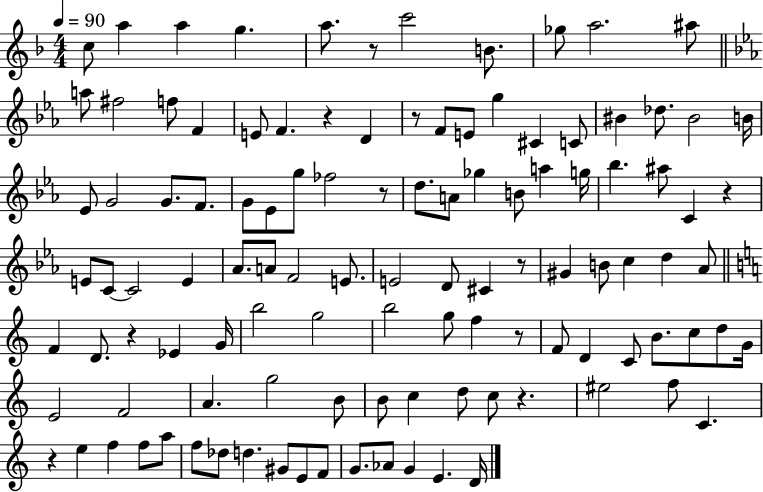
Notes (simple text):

C5/e A5/q A5/q G5/q. A5/e. R/e C6/h B4/e. Gb5/e A5/h. A#5/e A5/e F#5/h F5/e F4/q E4/e F4/q. R/q D4/q R/e F4/e E4/e G5/q C#4/q C4/e B#4/q Db5/e. B#4/h B4/s Eb4/e G4/h G4/e. F4/e. G4/e Eb4/e G5/e Fb5/h R/e D5/e. A4/e Gb5/q B4/e A5/q G5/s Bb5/q. A#5/e C4/q R/q E4/e C4/e C4/h E4/q Ab4/e. A4/e F4/h E4/e. E4/h D4/e C#4/q R/e G#4/q B4/e C5/q D5/q Ab4/e F4/q D4/e. R/q Eb4/q G4/s B5/h G5/h B5/h G5/e F5/q R/e F4/e D4/q C4/e B4/e. C5/e D5/e G4/s E4/h F4/h A4/q. G5/h B4/e B4/e C5/q D5/e C5/e R/q. E#5/h F5/e C4/q. R/q E5/q F5/q F5/e A5/e F5/e Db5/e D5/q. G#4/e E4/e F4/e G4/e. Ab4/e G4/q E4/q. D4/s